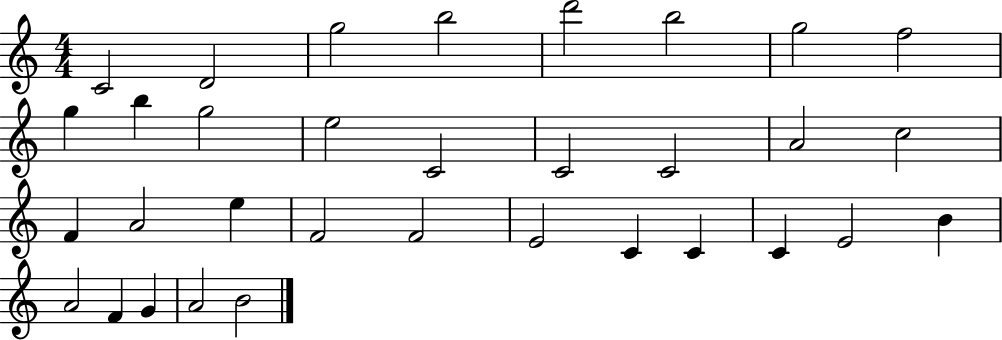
{
  \clef treble
  \numericTimeSignature
  \time 4/4
  \key c \major
  c'2 d'2 | g''2 b''2 | d'''2 b''2 | g''2 f''2 | \break g''4 b''4 g''2 | e''2 c'2 | c'2 c'2 | a'2 c''2 | \break f'4 a'2 e''4 | f'2 f'2 | e'2 c'4 c'4 | c'4 e'2 b'4 | \break a'2 f'4 g'4 | a'2 b'2 | \bar "|."
}